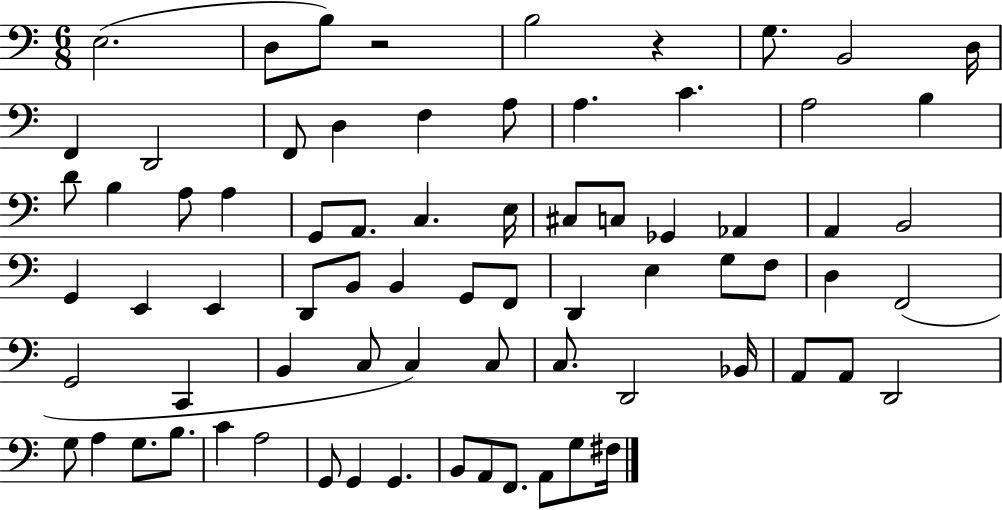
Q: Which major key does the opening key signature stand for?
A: C major